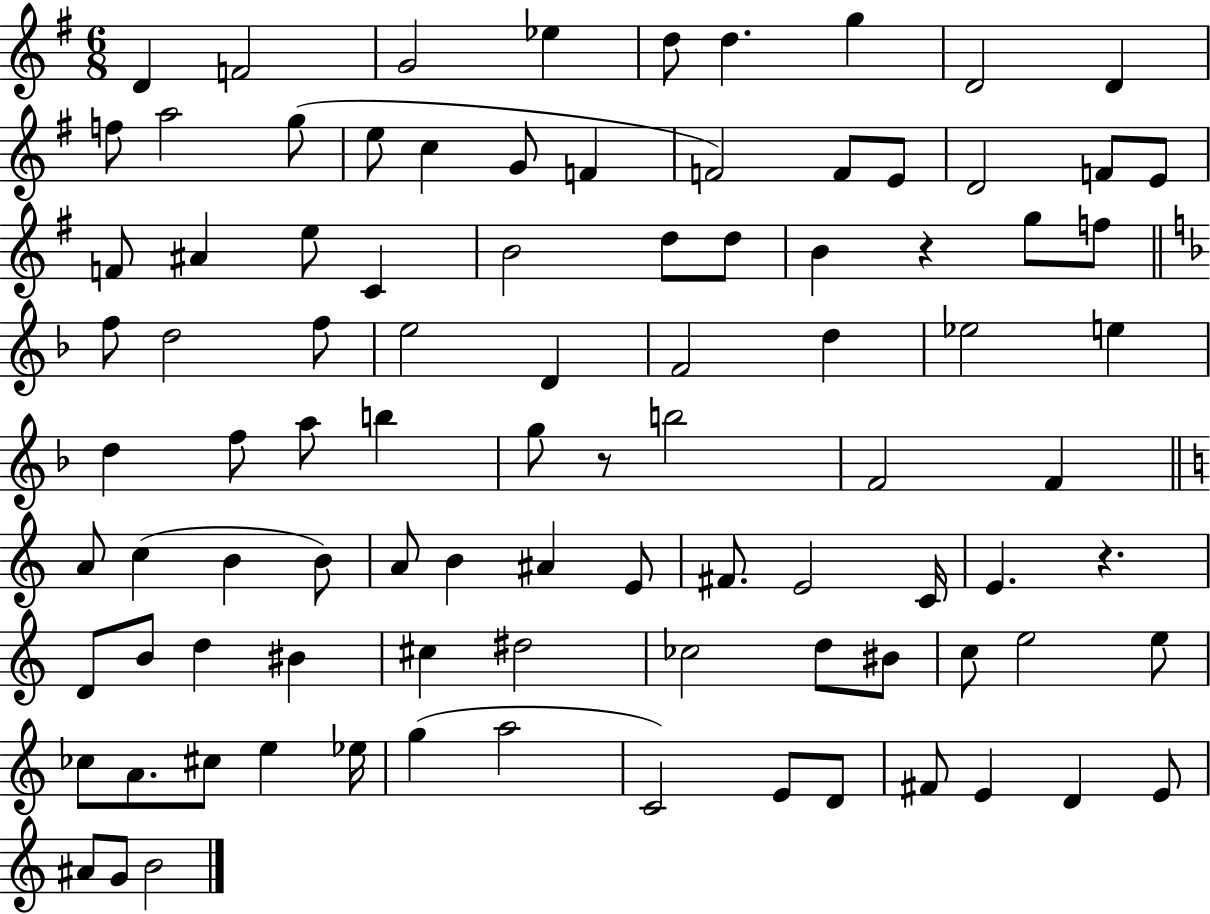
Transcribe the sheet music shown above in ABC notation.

X:1
T:
M:6/8
L:1/8
K:G
D2 =F4 | G4 _e2 | d d3 g2 | D4 D2 |
=f a4 (g | e c2 G =F2 | =F4) =F E | D4 =F E |
=F ^A2 e C2 | B4 d d | B2 z2 g =f ||
K:Dm
f d4 f | e4 D2 | F4 d2 | _e4 =e2 |
d2 f a =b2 | g z =b4 | F4 F2 ||
K:Am
A (c2 B2 B) | A B2 ^A2 E | ^F3/2 E4 C/2 | E3 z3 |
D B d2 ^B2 | ^c2 ^d4 | _c4 d ^B | c e4 e |
_c A3/2 ^c e2 _e/2 | (g2 a4 | C4) E D | ^F E2 D2 E |
^A G B4 |]